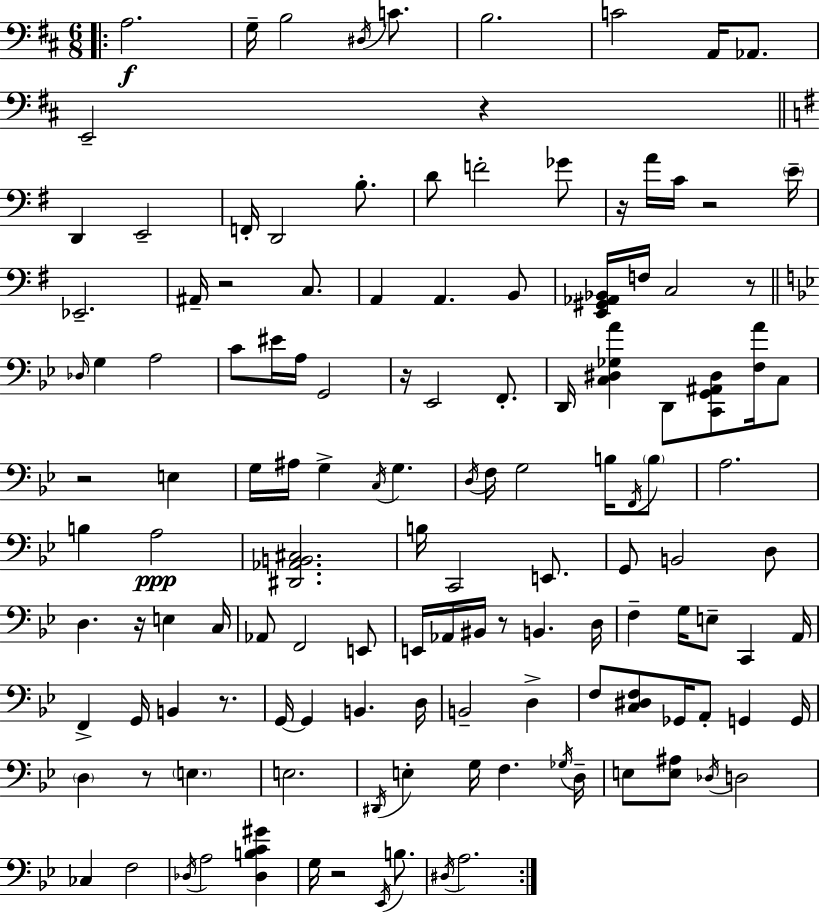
A3/h. G3/s B3/h {D#3/s} C4/e. B3/h. C4/h A2/s Ab2/e. E2/h R/q D2/q E2/h F2/s D2/h B3/e. D4/e F4/h Gb4/e R/s A4/s C4/s R/h E4/s Eb2/h. A#2/s R/h C3/e. A2/q A2/q. B2/e [E2,G#2,Ab2,Bb2]/s F3/s C3/h R/e {Db3/s} G3/q A3/h C4/e E#4/s A3/s G2/h R/s Eb2/h F2/e. D2/s [C3,D#3,Gb3,A4]/q D2/e [C2,G2,A#2,D#3]/e [F3,A4]/s C3/e R/h E3/q G3/s A#3/s G3/q {C3/s} G3/q. {D3/s} F3/s G3/h B3/s {F2/s} B3/e A3/h. B3/q A3/h [D#2,Ab2,B2,C#3]/h. B3/s C2/h E2/e. G2/e B2/h D3/e D3/q. R/s E3/q C3/s Ab2/e F2/h E2/e E2/s Ab2/s B#2/s R/e B2/q. D3/s F3/q G3/s E3/e C2/q A2/s F2/q G2/s B2/q R/e. G2/s G2/q B2/q. D3/s B2/h D3/q F3/e [C3,D#3,F3]/e Gb2/s A2/e G2/q G2/s D3/q R/e E3/q. E3/h. {D#2/s} E3/q G3/s F3/q. {Gb3/s} D3/s E3/e [E3,A#3]/e {Db3/s} D3/h Cb3/q F3/h {Db3/s} A3/h [Db3,B3,C4,G#4]/q G3/s R/h {Eb2/s} B3/e. {D#3/s} A3/h.